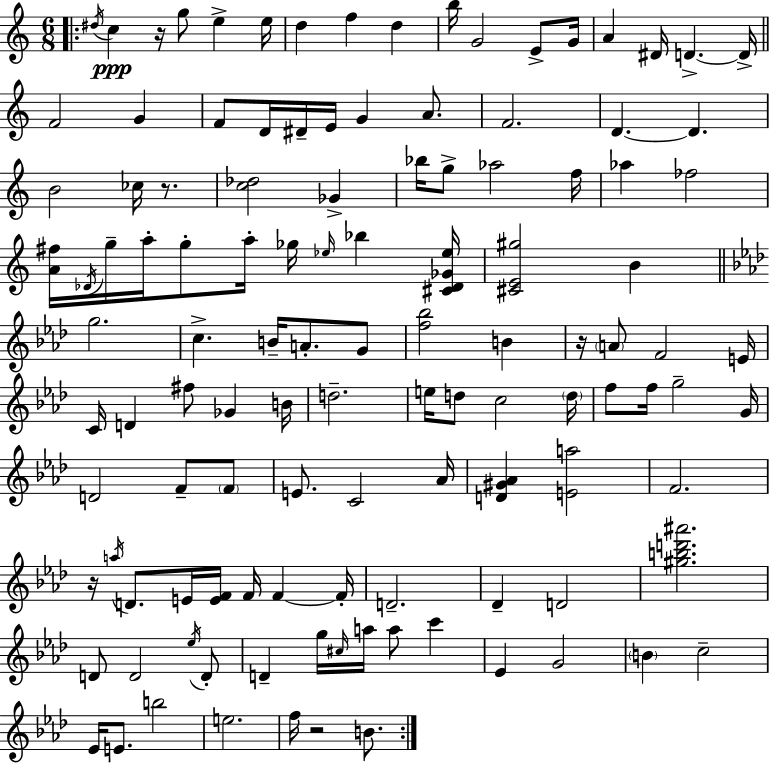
{
  \clef treble
  \numericTimeSignature
  \time 6/8
  \key a \minor
  \repeat volta 2 { \bar ".|:" \acciaccatura { dis''16 }\ppp c''4 r16 g''8 e''4-> e''16 | d''4 f''4 d''4 | b''16 g'2 e'8-> g'16 | a'4 dis'16 d'4.->~ d'16-> | \break \bar "||" \break \key c \major f'2 g'4 | f'8 d'16 dis'16-- e'16 g'4 a'8. | f'2. | d'4.~ d'4. | \break b'2 ces''16 r8. | <c'' des''>2 ges'4-> | bes''16 g''8-> aes''2 f''16 | aes''4 fes''2 | \break <a' fis''>16 \acciaccatura { des'16 } g''16-- a''16-. g''8-. a''16-. ges''16 \grace { ees''16 } bes''4 <cis' des' ges' ees''>16 | <cis' e' gis''>2 b'4 | \bar "||" \break \key f \minor g''2. | c''4.-> b'16-- a'8.-. g'8 | <f'' bes''>2 b'4 | r16 \parenthesize a'8 f'2 e'16 | \break c'16 d'4 fis''8 ges'4 b'16 | d''2.-- | e''16 d''8 c''2 \parenthesize d''16 | f''8 f''16 g''2-- g'16 | \break d'2 f'8-- \parenthesize f'8 | e'8. c'2 aes'16 | <d' gis' aes'>4 <e' a''>2 | f'2. | \break r16 \acciaccatura { a''16 } d'8. e'16 <e' f'>16 f'16 f'4~ f'16-. | d'2.-- | des'4-- d'2 | <gis'' b'' d''' ais'''>2. | \break d'8 d'2 \acciaccatura { ees''16 } d'8-. | d'4-- g''16 \grace { cis''16 } a''16 a''8 c'''4 | ees'4 g'2 | \parenthesize b'4 c''2-- | \break ees'16 e'8. b''2 | e''2. | f''16 r2 b'8. | }
}